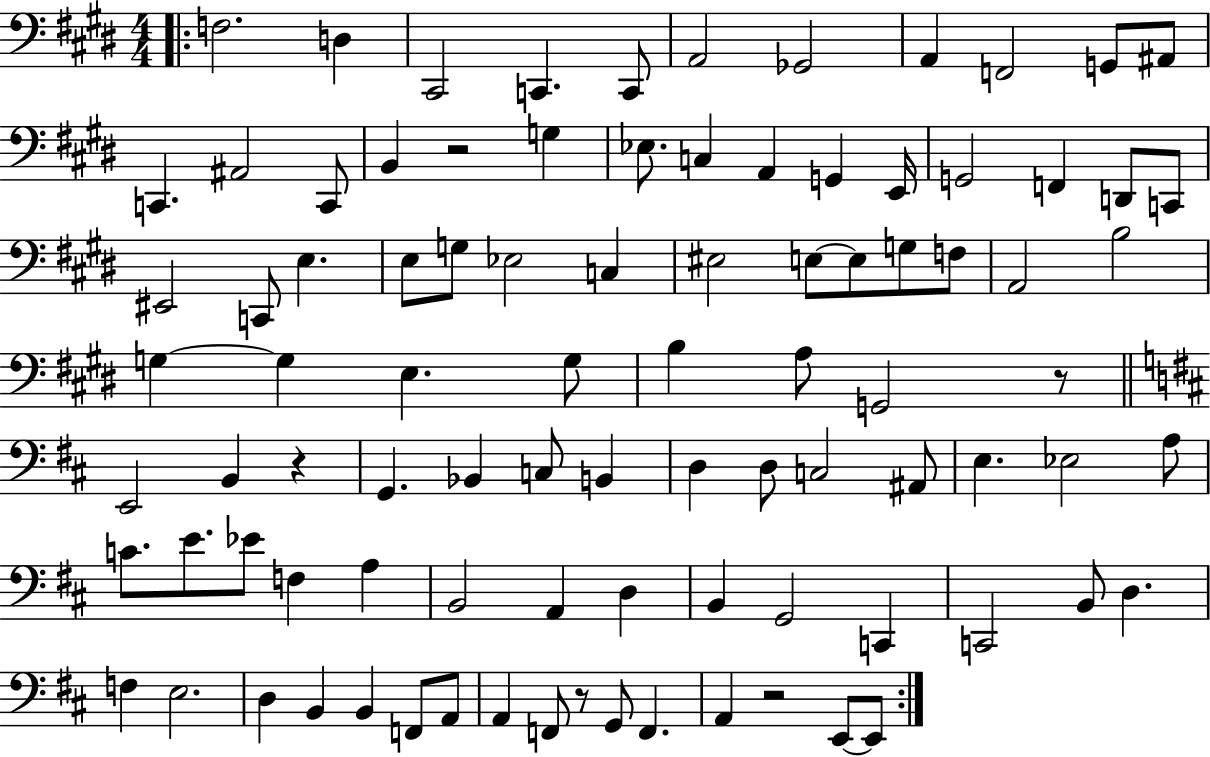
{
  \clef bass
  \numericTimeSignature
  \time 4/4
  \key e \major
  \repeat volta 2 { \bar ".|:" f2. d4 | cis,2 c,4. c,8 | a,2 ges,2 | a,4 f,2 g,8 ais,8 | \break c,4. ais,2 c,8 | b,4 r2 g4 | ees8. c4 a,4 g,4 e,16 | g,2 f,4 d,8 c,8 | \break eis,2 c,8 e4. | e8 g8 ees2 c4 | eis2 e8~ e8 g8 f8 | a,2 b2 | \break g4~ g4 e4. g8 | b4 a8 g,2 r8 | \bar "||" \break \key b \minor e,2 b,4 r4 | g,4. bes,4 c8 b,4 | d4 d8 c2 ais,8 | e4. ees2 a8 | \break c'8. e'8. ees'8 f4 a4 | b,2 a,4 d4 | b,4 g,2 c,4 | c,2 b,8 d4. | \break f4 e2. | d4 b,4 b,4 f,8 a,8 | a,4 f,8 r8 g,8 f,4. | a,4 r2 e,8~ e,8 | \break }
}